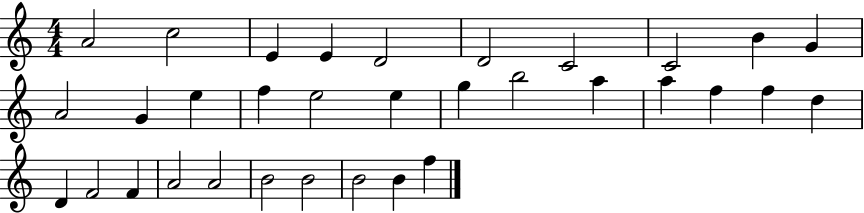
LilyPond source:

{
  \clef treble
  \numericTimeSignature
  \time 4/4
  \key c \major
  a'2 c''2 | e'4 e'4 d'2 | d'2 c'2 | c'2 b'4 g'4 | \break a'2 g'4 e''4 | f''4 e''2 e''4 | g''4 b''2 a''4 | a''4 f''4 f''4 d''4 | \break d'4 f'2 f'4 | a'2 a'2 | b'2 b'2 | b'2 b'4 f''4 | \break \bar "|."
}